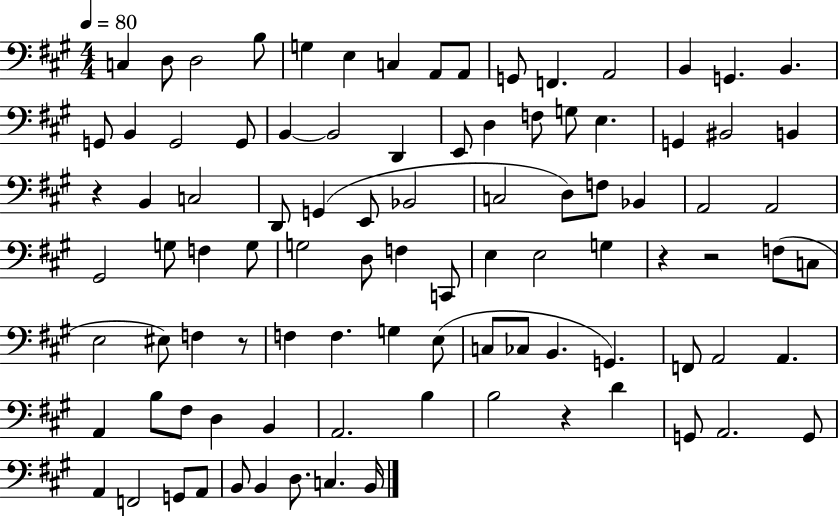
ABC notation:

X:1
T:
M:4/4
L:1/8
Q:1/4=80
K:A clef=bass
=C,2 D, D,4 B, | =G,2 E,2 =C,2 A,, A,, | =G,, =F,,3 A,,4 | B,,2 =G,,3 B,,3 |
=G,, B,,2 =G,,4 =G,, | B,,2- B,,4 D,,2 | E,, D,2 =F, =G, E,3 | =G,,2 ^B,,4 =B,,2 |
z2 B,,2 =C,4 | D,, (=G,,2 E,, _B,,4 | =C,4 D,) =F, _B,,2 | A,,4 A,,4 |
G,,4 =G, =F,2 =G, | =G,4 D, =F,2 =C,, | E,2 E,4 =G,2 | z2 z4 (=F, =C, |
E,4 ^E,) =F,2 z | =F,2 =F,3 =G,2 (E, | =C, _C, B,,3 =G,,3) | =F,, A,,4 A,,3 |
A,,2 B, F, D,2 B,,2 | A,,6 B,2 | B,4 z2 D2 | =G,, A,,6 =G,, |
A,,2 =F,,4 =G,, A,, | B,, B,,2 D,3/2 =C,3 B,,/2 |]